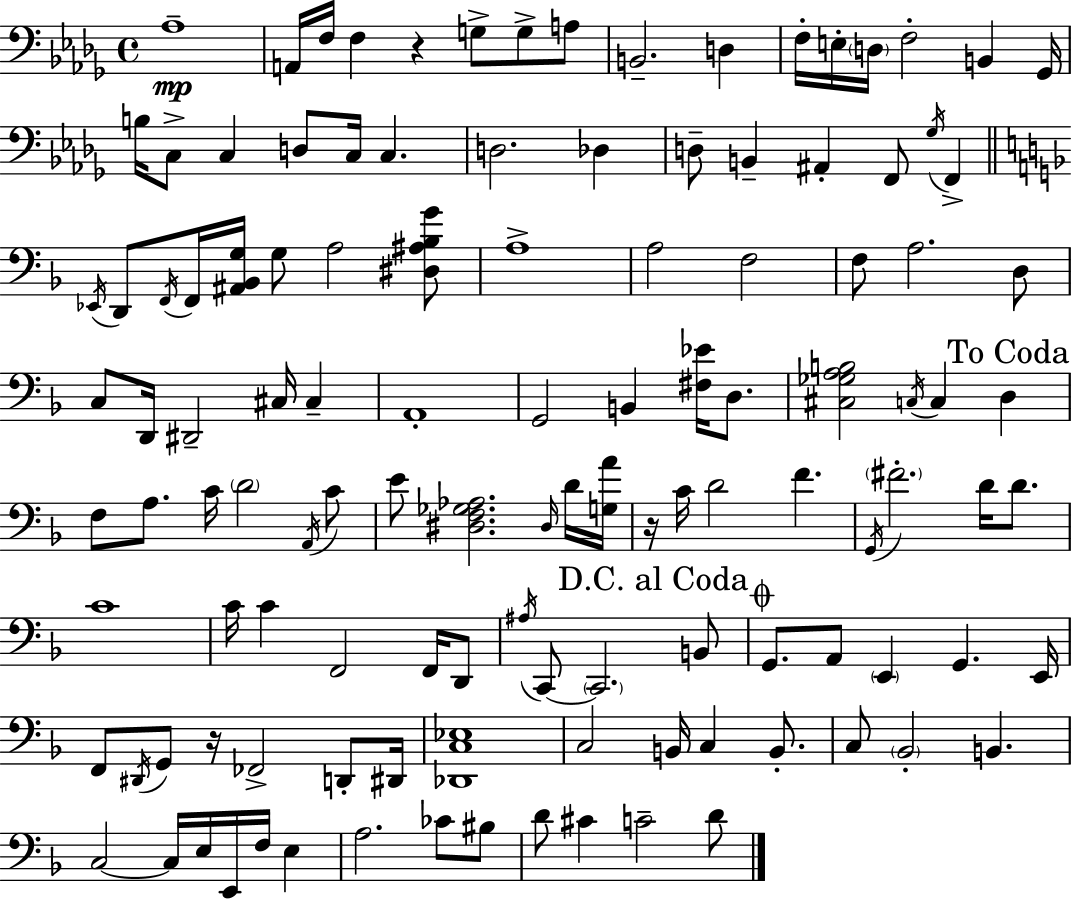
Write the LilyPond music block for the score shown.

{
  \clef bass
  \time 4/4
  \defaultTimeSignature
  \key bes \minor
  aes1--\mp | a,16 f16 f4 r4 g8-> g8-> a8 | b,2.-- d4 | f16-. e16-. \parenthesize d16 f2-. b,4 ges,16 | \break b16 c8-> c4 d8 c16 c4. | d2. des4 | d8-- b,4-- ais,4-. f,8 \acciaccatura { ges16 } f,4-> | \bar "||" \break \key f \major \acciaccatura { ees,16 } d,8 \acciaccatura { f,16 } f,16 <ais, bes, g>16 g8 a2 <dis ais bes g'>8 | a1-> | a2 f2 | f8 a2. d8 | \break c8 d,16 dis,2-- cis16 cis4-- | a,1-. | g,2 b,4 <fis ees'>16 d8. | <cis ges a b>2 \acciaccatura { c16 } c4 d4 | \break \once \override Score.RehearsalMark.break-visibility = #begin-of-line-invisible \once \override Score.RehearsalMark.self-alignment-X = #RIGHT \mark "To Coda" f8 a8. c'16 \parenthesize d'2 \acciaccatura { a,16 } c'8 | e'8 <dis f ges aes>2. \grace { dis16 } d'16 <g a'>16 | r16 c'16 d'2 f'4. | \acciaccatura { g,16 } \parenthesize fis'2.-. d'16 d'8. | \break c'1 | c'16 c'4 f,2 f,16 d,8 | \acciaccatura { ais16 } c,8~ \parenthesize c,2. b,8 | \once \override Score.RehearsalMark.break-visibility = #begin-of-line-invisible \once \override Score.RehearsalMark.self-alignment-X = #RIGHT \mark "D.C. al Coda" <>^\markup { \musicglyph "scripts.coda" } g,8. a,8 \parenthesize e,4 g,4. e,16 | \break f,8 \acciaccatura { dis,16 } g,8 r16 fes,2-> d,8-. dis,16 | <des, c ees>1 | c2 b,16 c4 b,8.-. | c8 \parenthesize bes,2-. b,4. | \break c2~ c16 e16 e,16 f16 e4 | a2. ces'8 bis8 | d'8 cis'4 c'2-- d'8 | \bar "|."
}